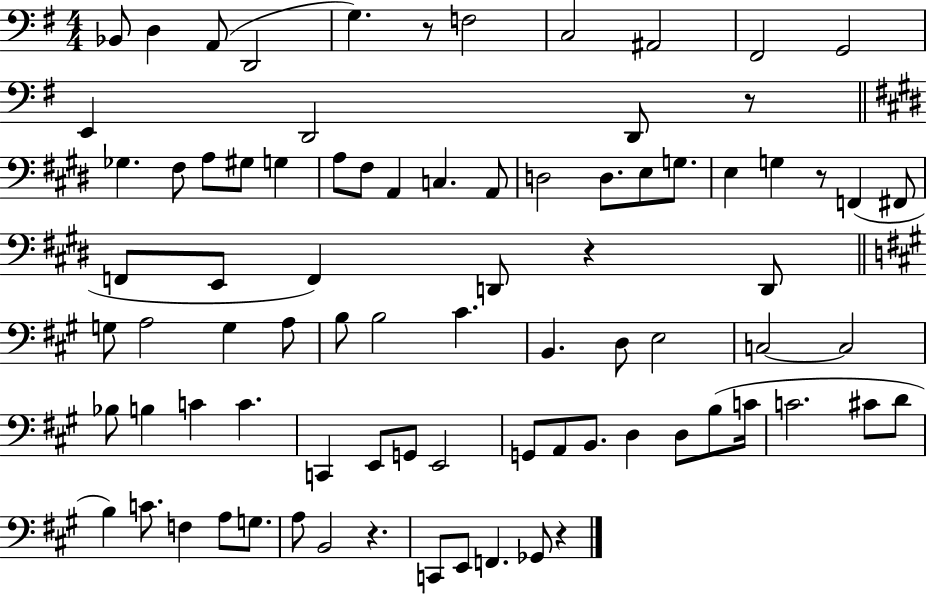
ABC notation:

X:1
T:
M:4/4
L:1/8
K:G clef=bass
_B,, D,2 (A,, D,,4 | G,3) z =F,4 | C,4 ^A,,4 | F,,4 G,,4 |
E,,2 D,,4 D,, z ||
K:E clef=bass
_G,3 F, A, ^G, =G,2 | A, F, A,,2 =C,3 A,, | =D,4 =D,3/2 E, =G,3/2 | E,2 =G,2 z (=F,,2 ^F,, |
=F,, E,, =F,,2) =D,, z2 =D,, ||
K:A clef=bass
=G, A,4 =G,2 A, | B, B,4 C3 | B,,3 D, E,4 | =C,4- =C,4 |
_B, =B,2 =C2 =C3 | =C,,2 E,, =G,, E,,4 | =G,, A,, B,,3/2 D,2 D, (B, =C/2 | =C6 ^C D |
B,2) =C3/2 =F,2 A, =G,3/2 | A, B,,4 z3 | =C,, E,, =F,,3 _G,, z2 |]